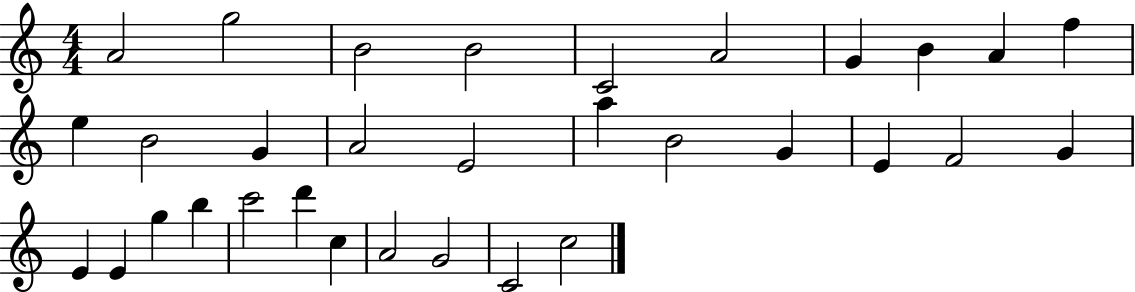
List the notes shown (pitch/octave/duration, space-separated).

A4/h G5/h B4/h B4/h C4/h A4/h G4/q B4/q A4/q F5/q E5/q B4/h G4/q A4/h E4/h A5/q B4/h G4/q E4/q F4/h G4/q E4/q E4/q G5/q B5/q C6/h D6/q C5/q A4/h G4/h C4/h C5/h